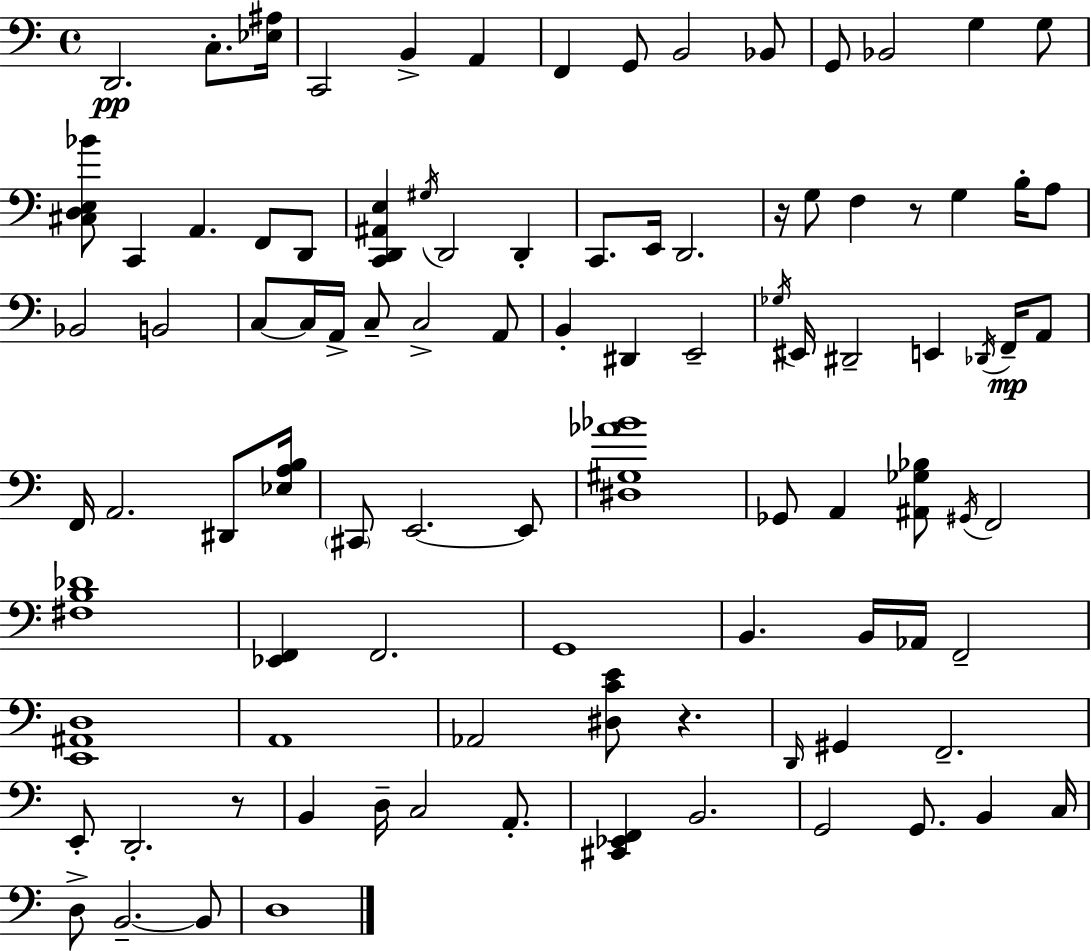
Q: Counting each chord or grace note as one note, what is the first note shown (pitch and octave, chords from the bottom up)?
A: D2